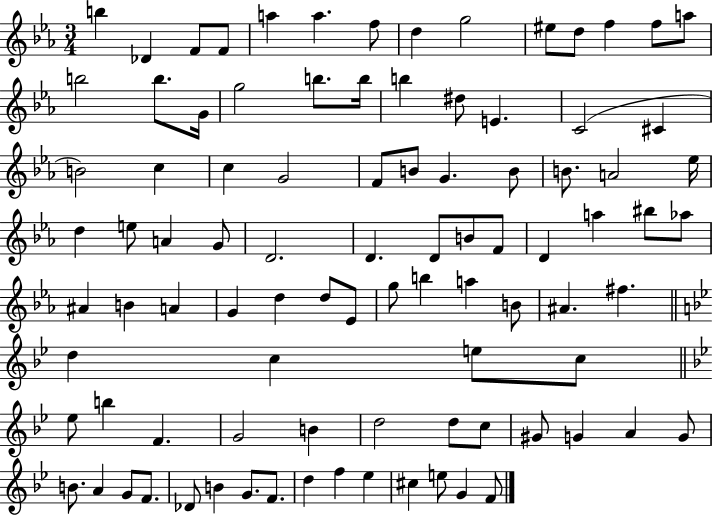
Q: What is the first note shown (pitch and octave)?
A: B5